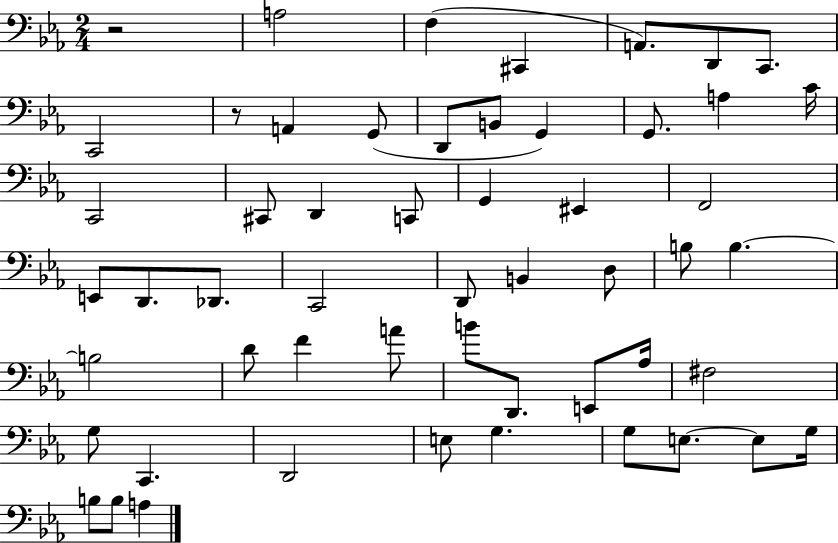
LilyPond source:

{
  \clef bass
  \numericTimeSignature
  \time 2/4
  \key ees \major
  r2 | a2 | f4( cis,4 | a,8.) d,8 c,8. | \break c,2 | r8 a,4 g,8( | d,8 b,8 g,4) | g,8. a4 c'16 | \break c,2 | cis,8 d,4 c,8 | g,4 eis,4 | f,2 | \break e,8 d,8. des,8. | c,2 | d,8 b,4 d8 | b8 b4.~ | \break b2 | d'8 f'4 a'8 | b'8 d,8. e,8 aes16 | fis2 | \break g8 c,4. | d,2 | e8 g4. | g8 e8.~ e8 g16 | \break b8 b8 a4 | \bar "|."
}